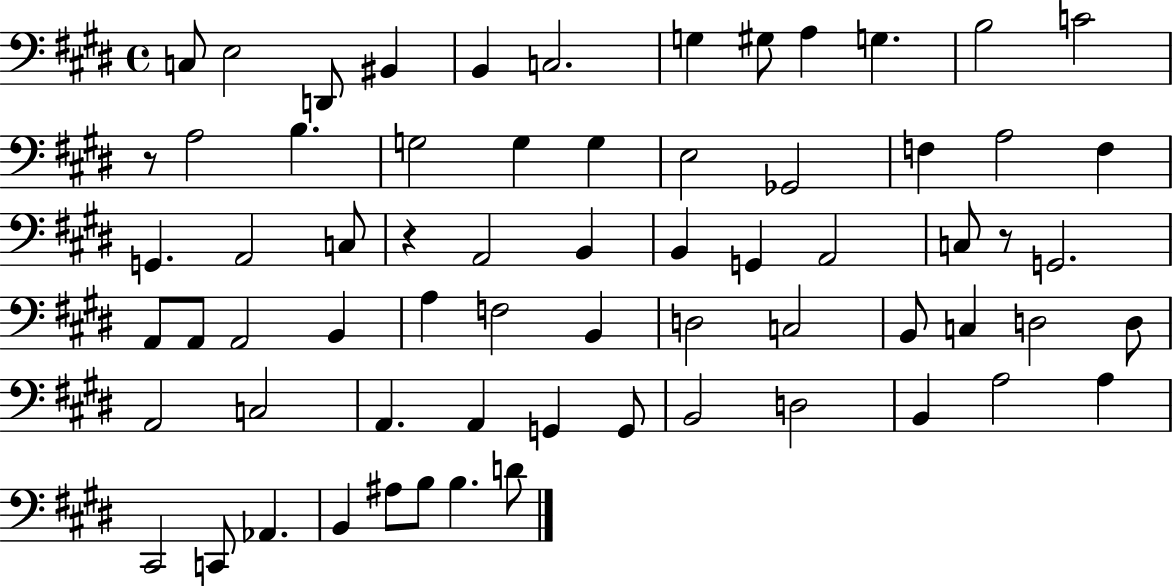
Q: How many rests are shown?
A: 3